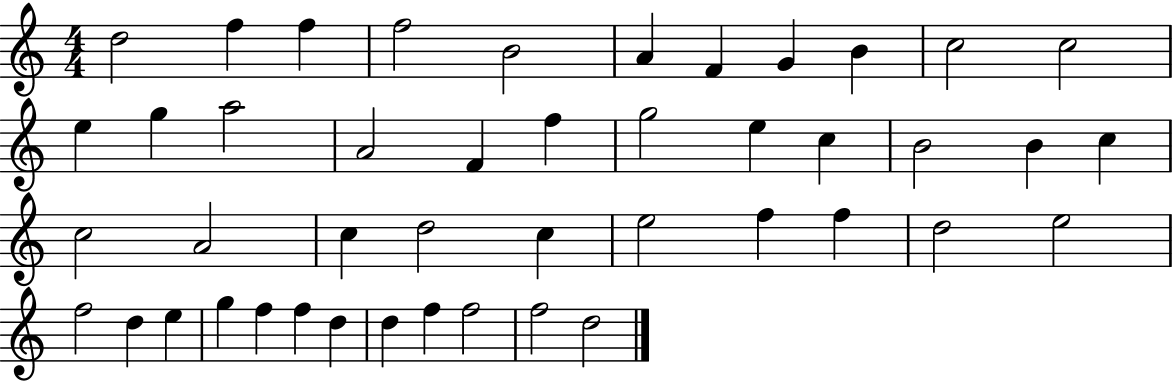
X:1
T:
M:4/4
L:1/8
K:C
d4 f2 f2 | f4 B4 | A2 F2 G2 B2 | c4 c4 |
e2 g2 a4 | A4 F2 f2 | g4 e2 c2 | B4 B2 c2 |
c4 A4 | c2 d4 c2 | e4 f2 f2 | d4 e4 |
f4 d2 e2 | g2 f2 f2 d2 | d2 f2 f4 | f4 d4 |]